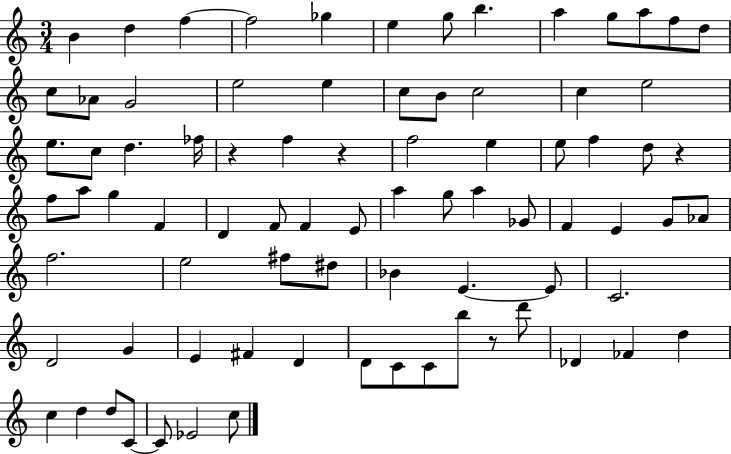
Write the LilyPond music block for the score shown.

{
  \clef treble
  \numericTimeSignature
  \time 3/4
  \key c \major
  b'4 d''4 f''4~ | f''2 ges''4 | e''4 g''8 b''4. | a''4 g''8 a''8 f''8 d''8 | \break c''8 aes'8 g'2 | e''2 e''4 | c''8 b'8 c''2 | c''4 e''2 | \break e''8. c''8 d''4. fes''16 | r4 f''4 r4 | f''2 e''4 | e''8 f''4 d''8 r4 | \break f''8 a''8 g''4 f'4 | d'4 f'8 f'4 e'8 | a''4 g''8 a''4 ges'8 | f'4 e'4 g'8 aes'8 | \break f''2. | e''2 fis''8 dis''8 | bes'4 e'4.~ e'8 | c'2. | \break d'2 g'4 | e'4 fis'4 d'4 | d'8 c'8 c'8 b''8 r8 d'''8 | des'4 fes'4 d''4 | \break c''4 d''4 d''8 c'8~ | c'8 ees'2 c''8 | \bar "|."
}